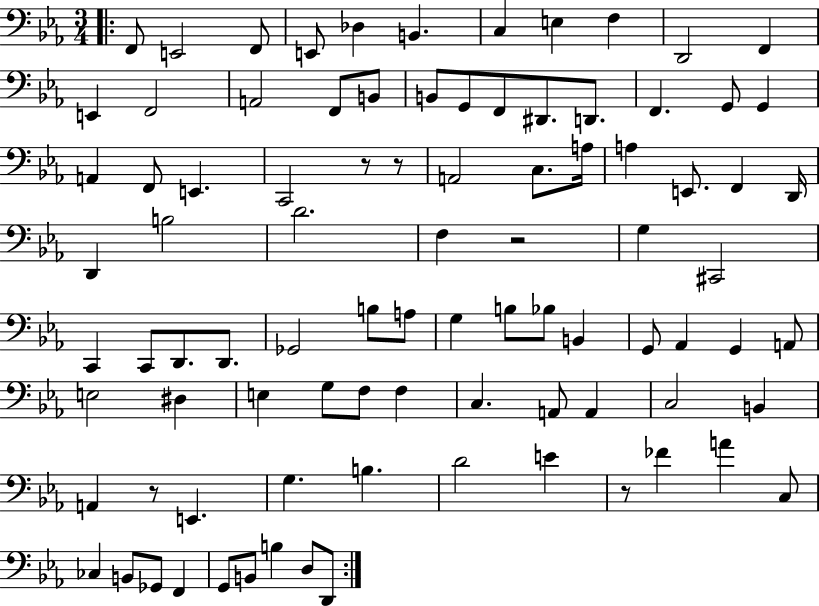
{
  \clef bass
  \numericTimeSignature
  \time 3/4
  \key ees \major
  \repeat volta 2 { \bar ".|:" f,8 e,2 f,8 | e,8 des4 b,4. | c4 e4 f4 | d,2 f,4 | \break e,4 f,2 | a,2 f,8 b,8 | b,8 g,8 f,8 dis,8. d,8. | f,4. g,8 g,4 | \break a,4 f,8 e,4. | c,2 r8 r8 | a,2 c8. a16 | a4 e,8. f,4 d,16 | \break d,4 b2 | d'2. | f4 r2 | g4 cis,2 | \break c,4 c,8 d,8. d,8. | ges,2 b8 a8 | g4 b8 bes8 b,4 | g,8 aes,4 g,4 a,8 | \break e2 dis4 | e4 g8 f8 f4 | c4. a,8 a,4 | c2 b,4 | \break a,4 r8 e,4. | g4. b4. | d'2 e'4 | r8 fes'4 a'4 c8 | \break ces4 b,8 ges,8 f,4 | g,8 b,8 b4 d8 d,8 | }
}